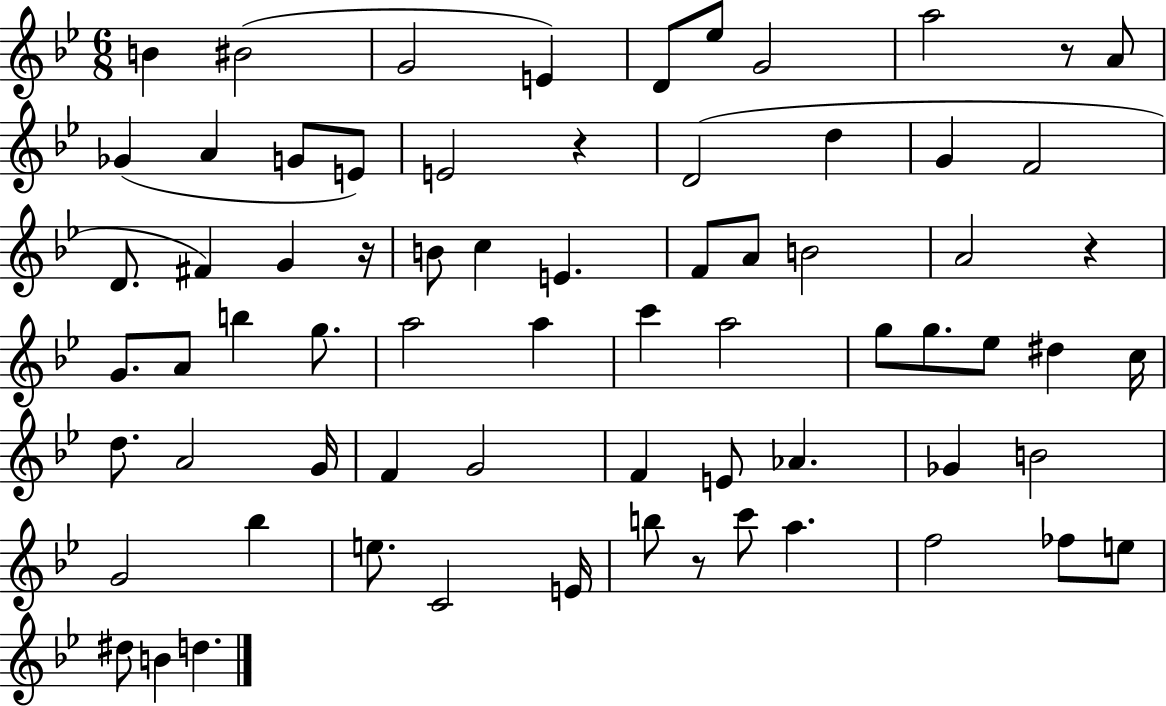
{
  \clef treble
  \numericTimeSignature
  \time 6/8
  \key bes \major
  b'4 bis'2( | g'2 e'4) | d'8 ees''8 g'2 | a''2 r8 a'8 | \break ges'4( a'4 g'8 e'8) | e'2 r4 | d'2( d''4 | g'4 f'2 | \break d'8. fis'4) g'4 r16 | b'8 c''4 e'4. | f'8 a'8 b'2 | a'2 r4 | \break g'8. a'8 b''4 g''8. | a''2 a''4 | c'''4 a''2 | g''8 g''8. ees''8 dis''4 c''16 | \break d''8. a'2 g'16 | f'4 g'2 | f'4 e'8 aes'4. | ges'4 b'2 | \break g'2 bes''4 | e''8. c'2 e'16 | b''8 r8 c'''8 a''4. | f''2 fes''8 e''8 | \break dis''8 b'4 d''4. | \bar "|."
}